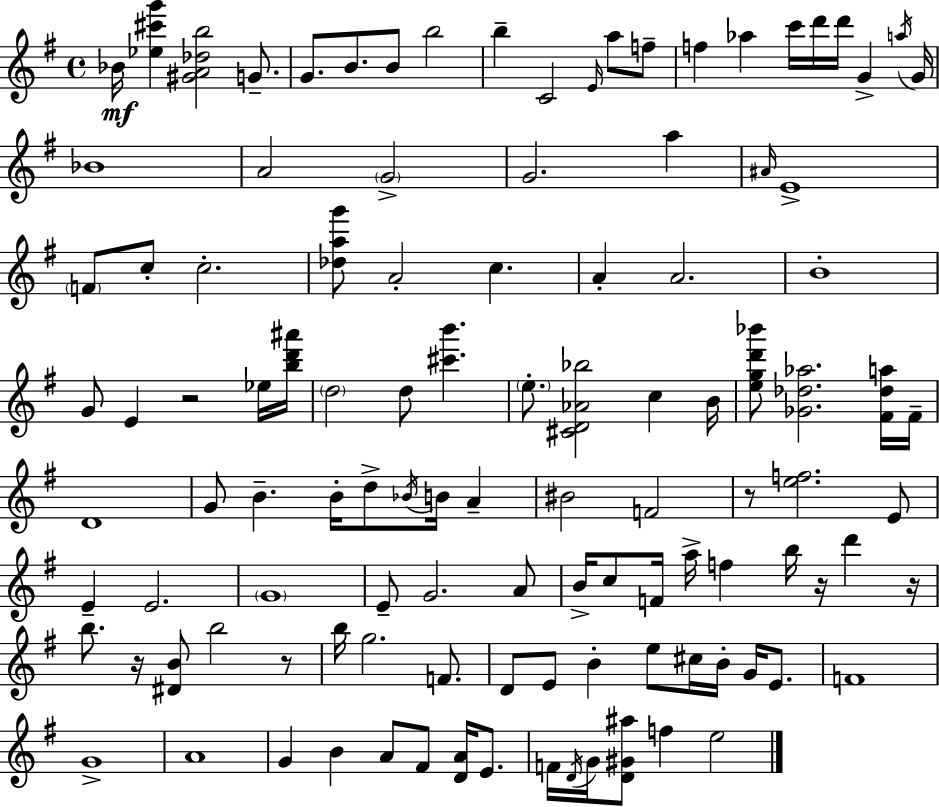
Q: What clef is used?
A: treble